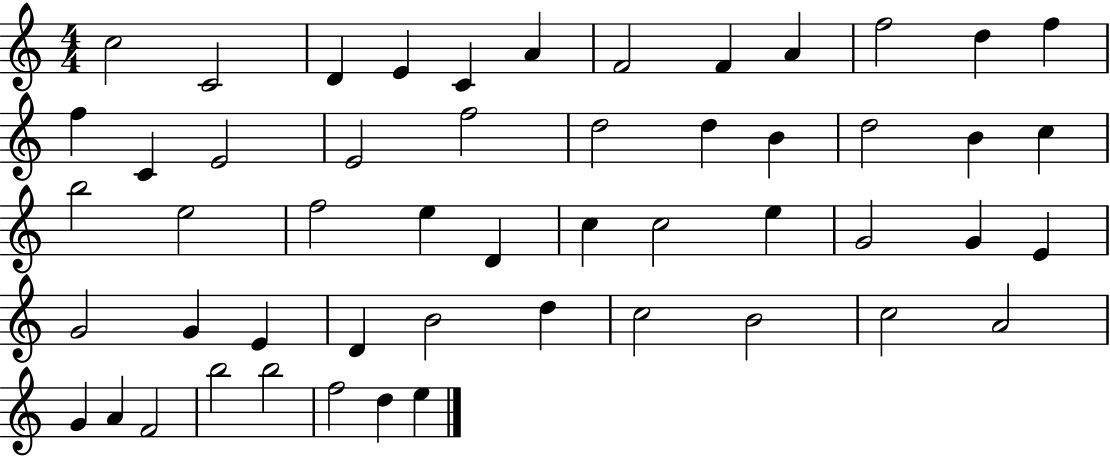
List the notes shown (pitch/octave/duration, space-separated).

C5/h C4/h D4/q E4/q C4/q A4/q F4/h F4/q A4/q F5/h D5/q F5/q F5/q C4/q E4/h E4/h F5/h D5/h D5/q B4/q D5/h B4/q C5/q B5/h E5/h F5/h E5/q D4/q C5/q C5/h E5/q G4/h G4/q E4/q G4/h G4/q E4/q D4/q B4/h D5/q C5/h B4/h C5/h A4/h G4/q A4/q F4/h B5/h B5/h F5/h D5/q E5/q